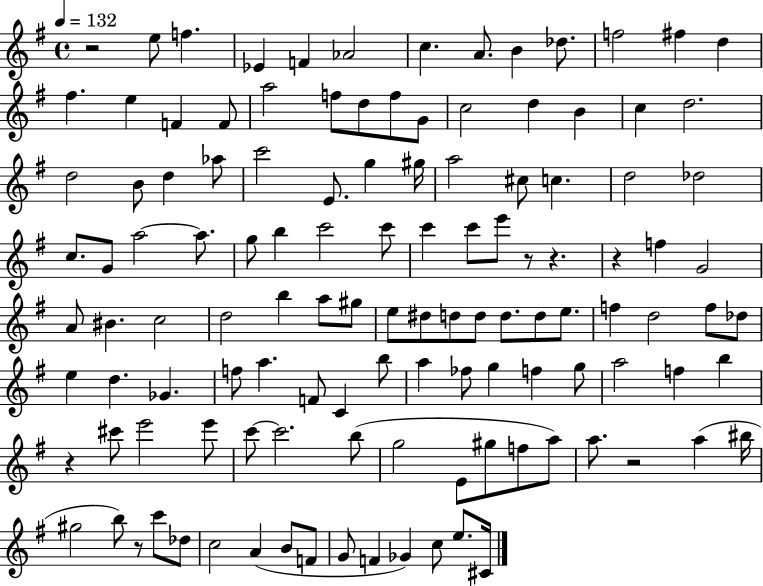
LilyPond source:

{
  \clef treble
  \time 4/4
  \defaultTimeSignature
  \key g \major
  \tempo 4 = 132
  r2 e''8 f''4. | ees'4 f'4 aes'2 | c''4. a'8. b'4 des''8. | f''2 fis''4 d''4 | \break fis''4. e''4 f'4 f'8 | a''2 f''8 d''8 f''8 g'8 | c''2 d''4 b'4 | c''4 d''2. | \break d''2 b'8 d''4 aes''8 | c'''2 e'8. g''4 gis''16 | a''2 cis''8 c''4. | d''2 des''2 | \break c''8. g'8 a''2~ a''8. | g''8 b''4 c'''2 c'''8 | c'''4 c'''8 e'''8 r8 r4. | r4 f''4 g'2 | \break a'8 bis'4. c''2 | d''2 b''4 a''8 gis''8 | e''8 dis''8 d''8 d''8 d''8. d''8 e''8. | f''4 d''2 f''8 des''8 | \break e''4 d''4. ges'4. | f''8 a''4. f'8 c'4 b''8 | a''4 fes''8 g''4 f''4 g''8 | a''2 f''4 b''4 | \break r4 cis'''8 e'''2 e'''8 | c'''8~ c'''2. b''8( | g''2 e'8 gis''8 f''8 a''8) | a''8. r2 a''4( bis''16 | \break gis''2 b''8) r8 c'''8 des''8 | c''2 a'4( b'8 f'8 | g'8 f'4 ges'4) c''8 e''8. cis'16 | \bar "|."
}